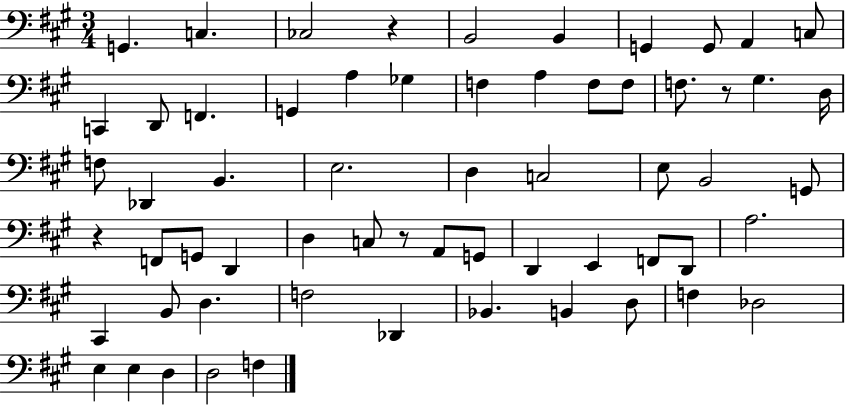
G2/q. C3/q. Cb3/h R/q B2/h B2/q G2/q G2/e A2/q C3/e C2/q D2/e F2/q. G2/q A3/q Gb3/q F3/q A3/q F3/e F3/e F3/e. R/e G#3/q. D3/s F3/e Db2/q B2/q. E3/h. D3/q C3/h E3/e B2/h G2/e R/q F2/e G2/e D2/q D3/q C3/e R/e A2/e G2/e D2/q E2/q F2/e D2/e A3/h. C#2/q B2/e D3/q. F3/h Db2/q Bb2/q. B2/q D3/e F3/q Db3/h E3/q E3/q D3/q D3/h F3/q